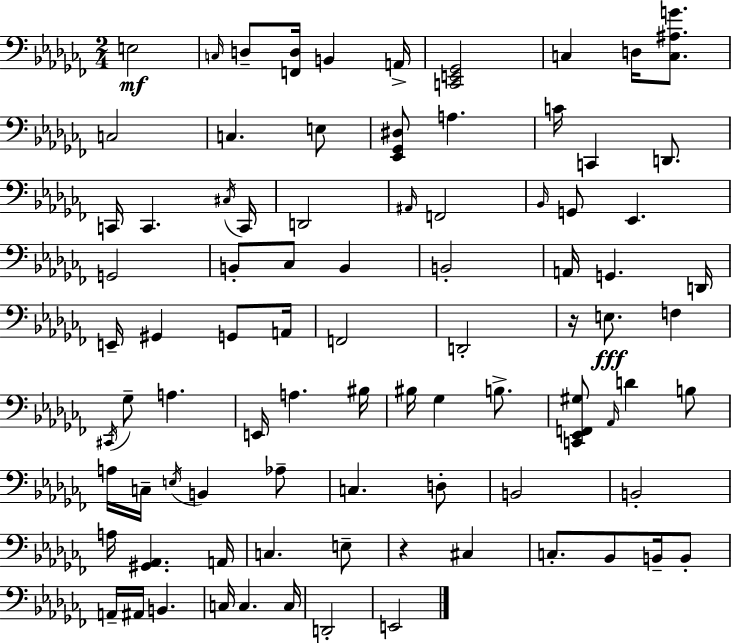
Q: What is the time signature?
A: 2/4